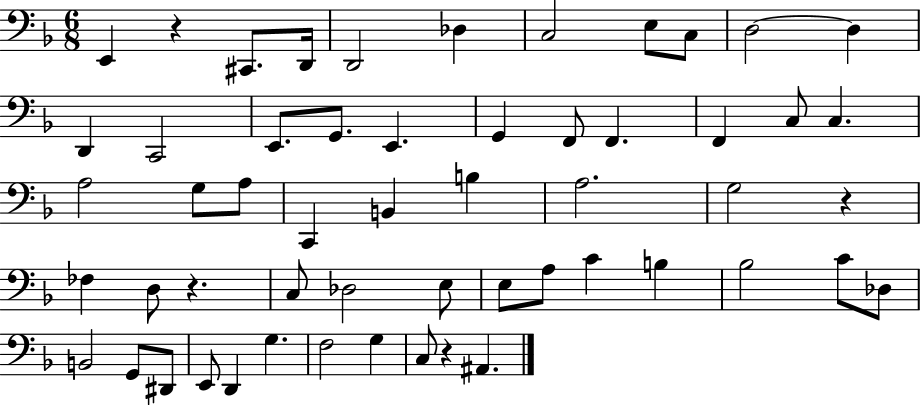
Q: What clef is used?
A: bass